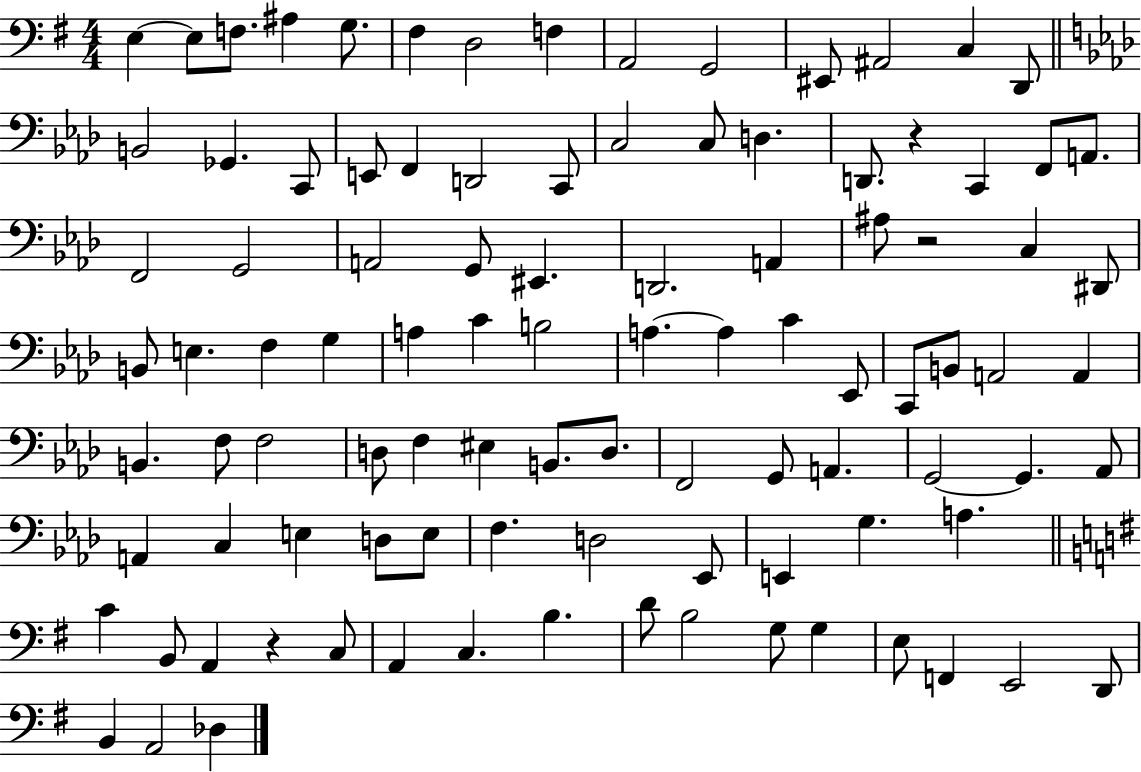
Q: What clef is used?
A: bass